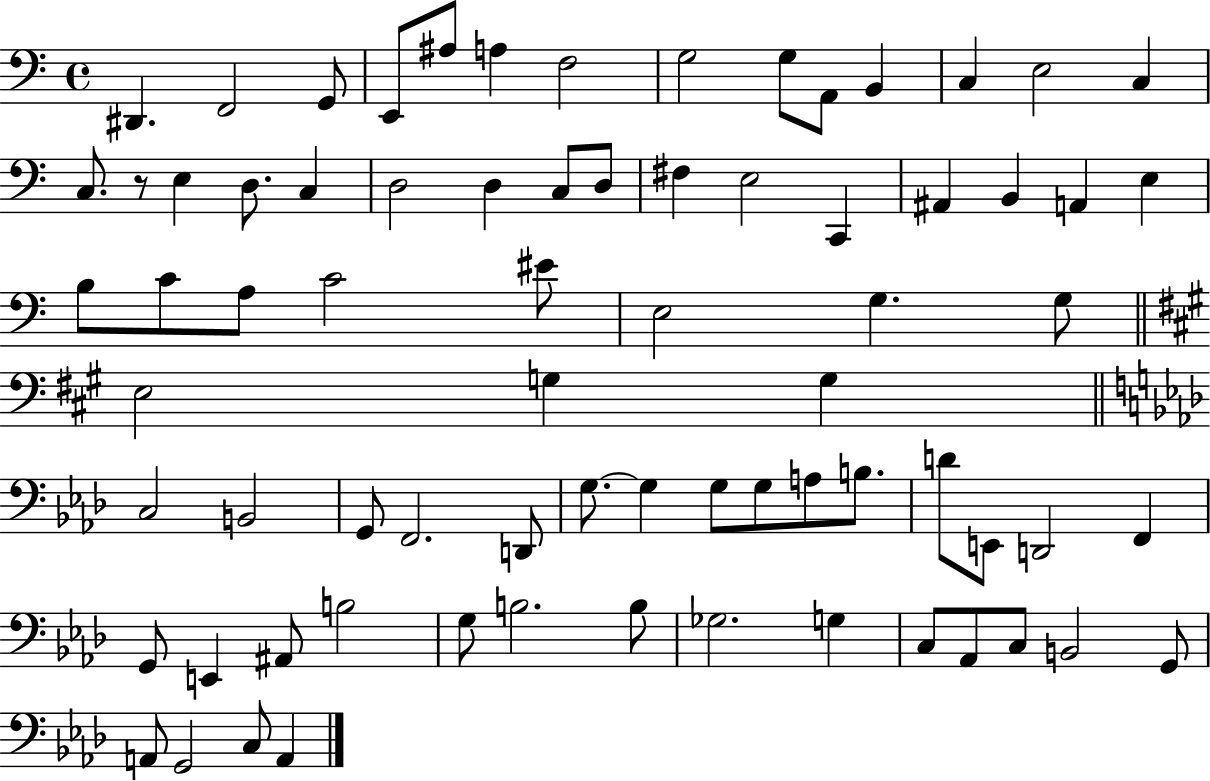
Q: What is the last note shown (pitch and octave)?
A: A2